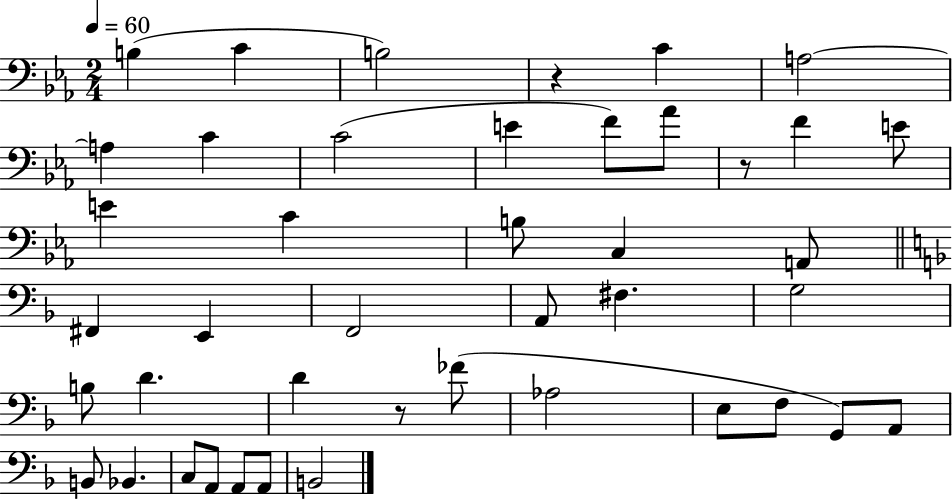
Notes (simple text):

B3/q C4/q B3/h R/q C4/q A3/h A3/q C4/q C4/h E4/q F4/e Ab4/e R/e F4/q E4/e E4/q C4/q B3/e C3/q A2/e F#2/q E2/q F2/h A2/e F#3/q. G3/h B3/e D4/q. D4/q R/e Fb4/e Ab3/h E3/e F3/e G2/e A2/e B2/e Bb2/q. C3/e A2/e A2/e A2/e B2/h